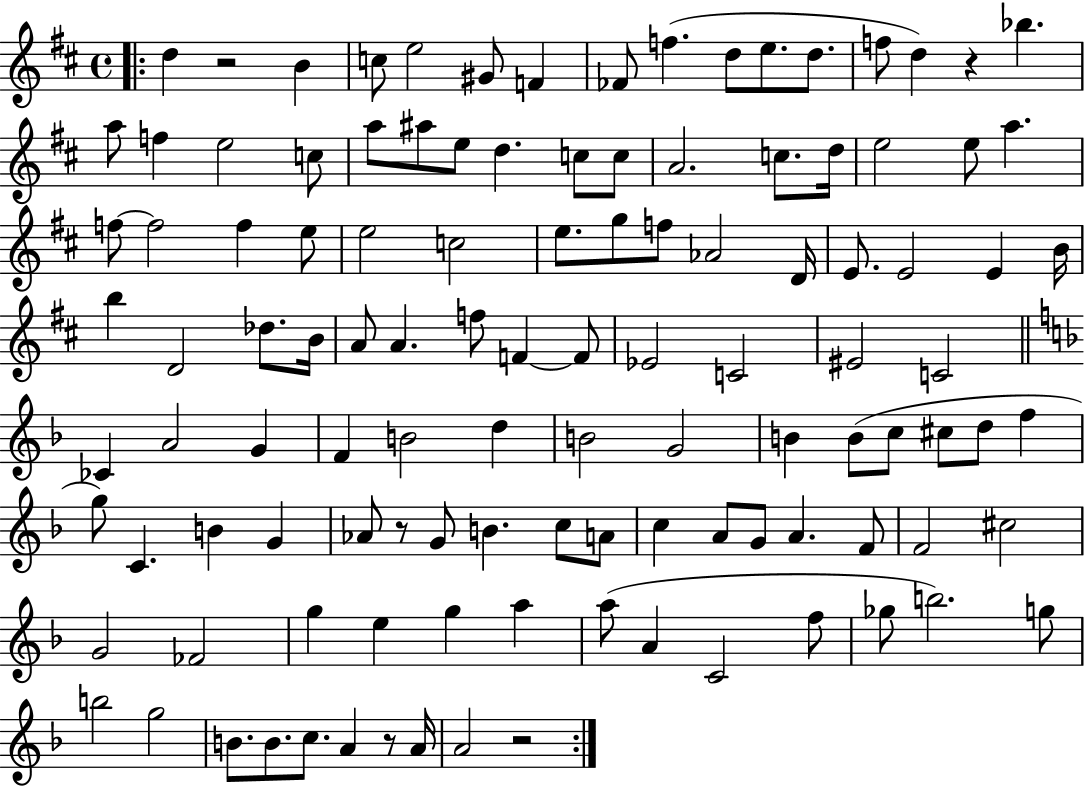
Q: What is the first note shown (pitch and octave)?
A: D5